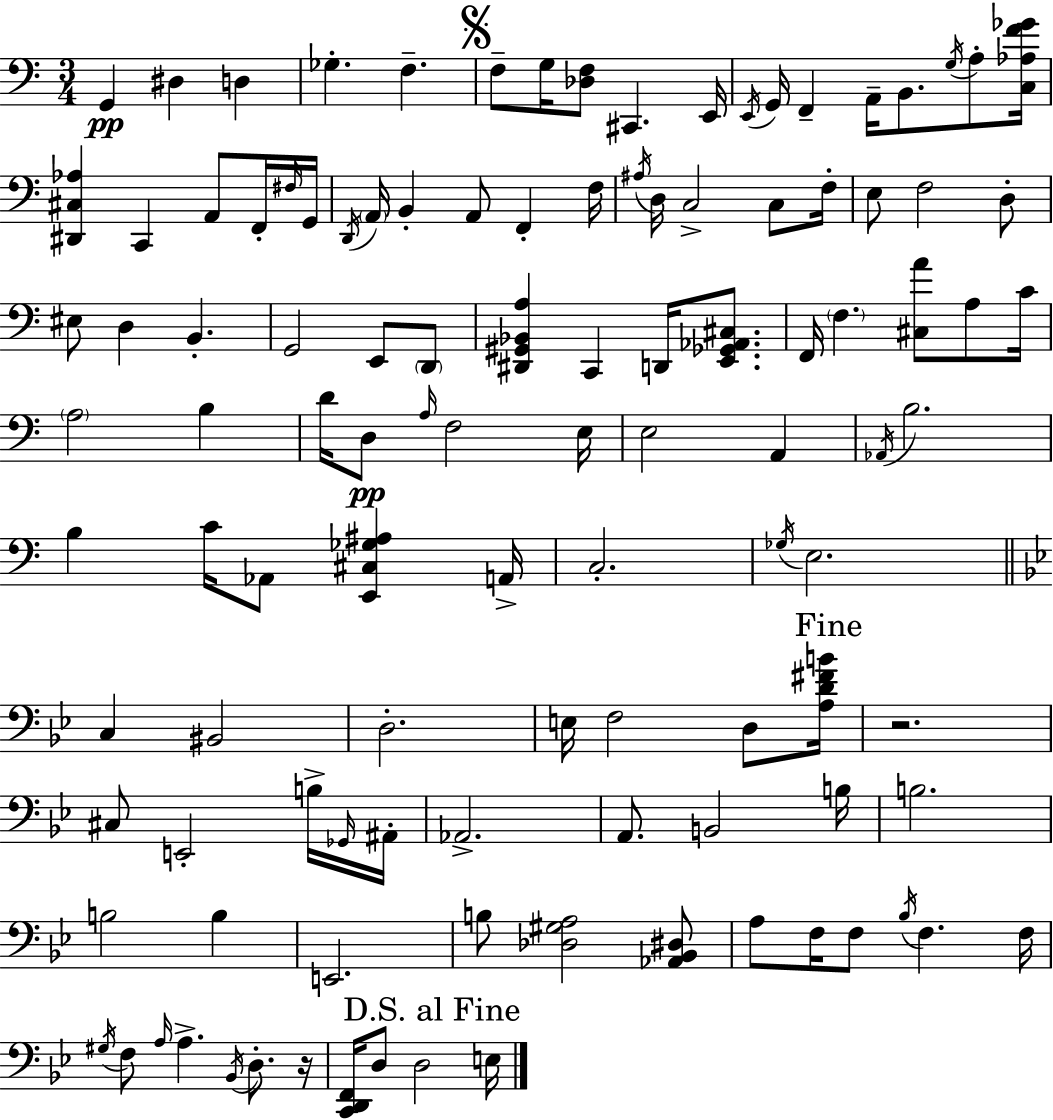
G2/q D#3/q D3/q Gb3/q. F3/q. F3/e G3/s [Db3,F3]/e C#2/q. E2/s {E2/s} G2/s F2/q A2/s B2/e. {G3/s} A3/e [C3,Ab3,F4,Gb4]/s [D#2,C#3,Ab3]/q C2/q A2/e F2/s {F#3/s} G2/s {D2/s} A2/s B2/q A2/e F2/q F3/s {A#3/s} D3/s C3/h C3/e F3/s E3/e F3/h D3/e E#3/e D3/q B2/q. G2/h E2/e D2/e [D#2,G#2,Bb2,A3]/q C2/q D2/s [E2,Gb2,Ab2,C#3]/e. F2/s F3/q. [C#3,A4]/e A3/e C4/s A3/h B3/q D4/s D3/e {A3/s} F3/h E3/s E3/h A2/q {Ab2/s} B3/h. B3/q C4/s Ab2/e [E2,C#3,Gb3,A#3]/q A2/s C3/h. {Gb3/s} E3/h. C3/q B#2/h D3/h. E3/s F3/h D3/e [A3,D4,F#4,B4]/s R/h. C#3/e E2/h B3/s {Gb2/s} A#2/s Ab2/h. A2/e. B2/h B3/s B3/h. B3/h B3/q E2/h. B3/e [Db3,G#3,A3]/h [Ab2,Bb2,D#3]/e A3/e F3/s F3/e {Bb3/s} F3/q. F3/s {G#3/s} F3/e {A3/s} A3/q. {Bb2/s} D3/e. R/s [C2,D2,F2]/s D3/e D3/h E3/s